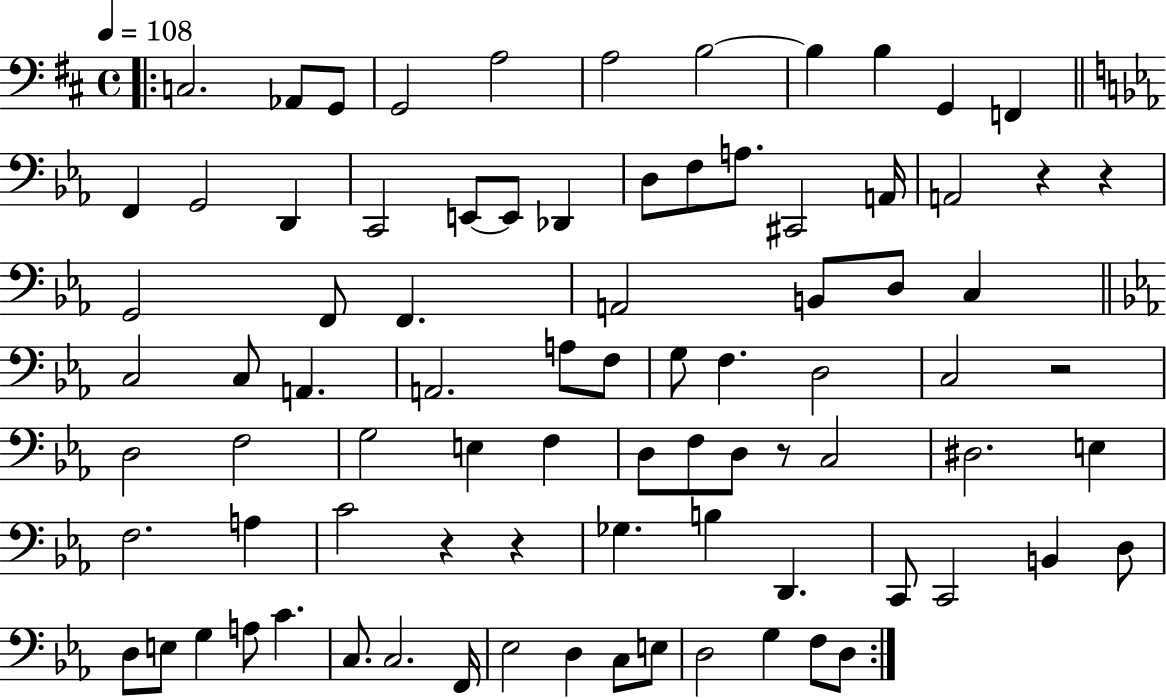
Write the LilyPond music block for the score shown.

{
  \clef bass
  \time 4/4
  \defaultTimeSignature
  \key d \major
  \tempo 4 = 108
  \repeat volta 2 { \bar ".|:" c2. aes,8 g,8 | g,2 a2 | a2 b2~ | b4 b4 g,4 f,4 | \break \bar "||" \break \key ees \major f,4 g,2 d,4 | c,2 e,8~ e,8 des,4 | d8 f8 a8. cis,2 a,16 | a,2 r4 r4 | \break g,2 f,8 f,4. | a,2 b,8 d8 c4 | \bar "||" \break \key c \minor c2 c8 a,4. | a,2. a8 f8 | g8 f4. d2 | c2 r2 | \break d2 f2 | g2 e4 f4 | d8 f8 d8 r8 c2 | dis2. e4 | \break f2. a4 | c'2 r4 r4 | ges4. b4 d,4. | c,8 c,2 b,4 d8 | \break d8 e8 g4 a8 c'4. | c8. c2. f,16 | ees2 d4 c8 e8 | d2 g4 f8 d8 | \break }
}